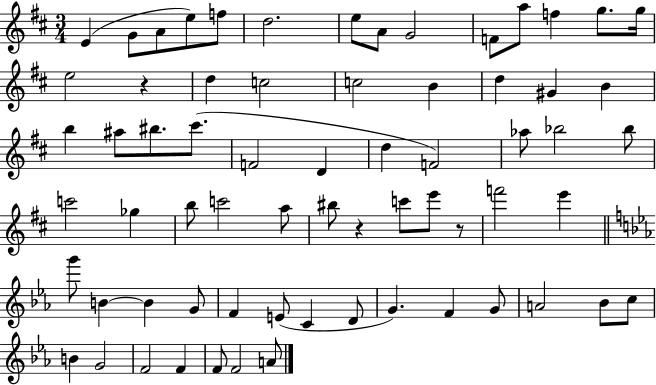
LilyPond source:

{
  \clef treble
  \numericTimeSignature
  \time 3/4
  \key d \major
  e'4( g'8 a'8 e''8) f''8 | d''2. | e''8 a'8 g'2 | f'8 a''8 f''4 g''8. g''16 | \break e''2 r4 | d''4 c''2 | c''2 b'4 | d''4 gis'4 b'4 | \break b''4 ais''8 bis''8. cis'''8.( | f'2 d'4 | d''4 f'2) | aes''8 bes''2 bes''8 | \break c'''2 ges''4 | b''8 c'''2 a''8 | bis''8 r4 c'''8 e'''8 r8 | f'''2 e'''4 | \break \bar "||" \break \key ees \major g'''8 b'4~ b'4 g'8 | f'4 e'8( c'4 d'8 | g'4.) f'4 g'8 | a'2 bes'8 c''8 | \break b'4 g'2 | f'2 f'4 | f'8 f'2 a'8 | \bar "|."
}